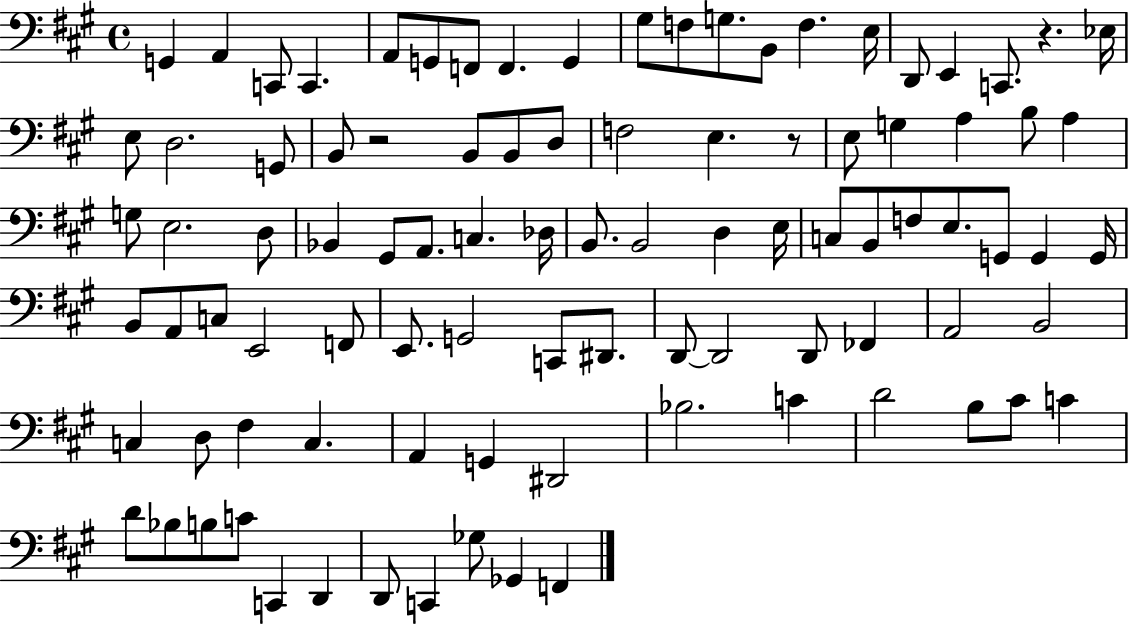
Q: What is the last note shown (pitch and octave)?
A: F2